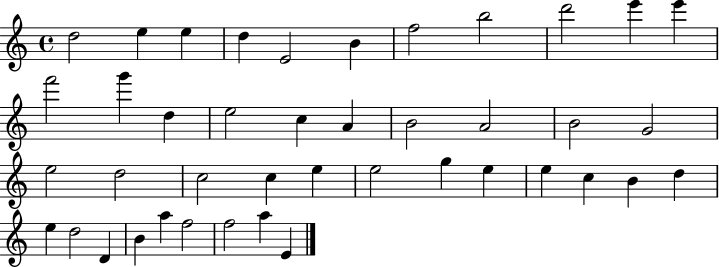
D5/h E5/q E5/q D5/q E4/h B4/q F5/h B5/h D6/h E6/q E6/q F6/h G6/q D5/q E5/h C5/q A4/q B4/h A4/h B4/h G4/h E5/h D5/h C5/h C5/q E5/q E5/h G5/q E5/q E5/q C5/q B4/q D5/q E5/q D5/h D4/q B4/q A5/q F5/h F5/h A5/q E4/q